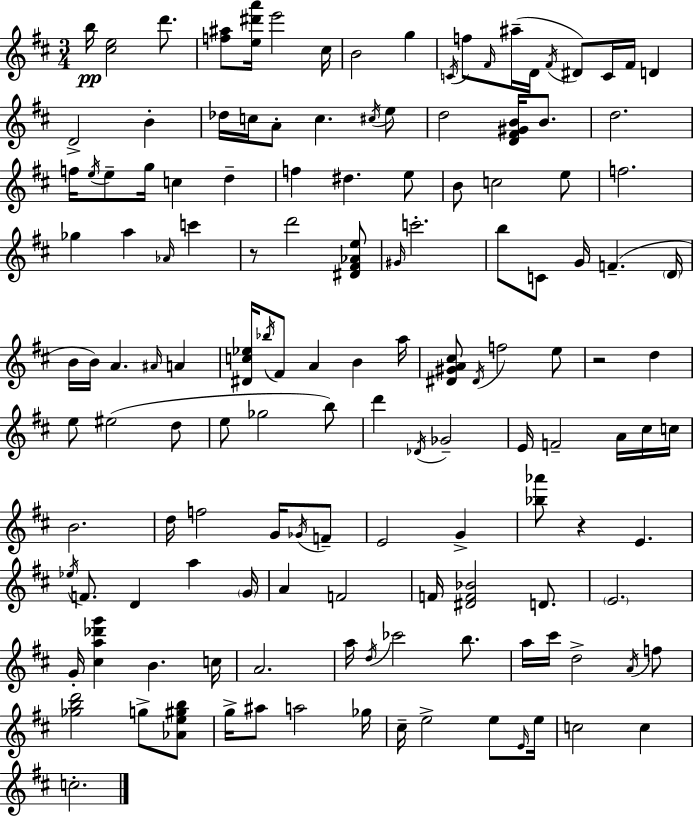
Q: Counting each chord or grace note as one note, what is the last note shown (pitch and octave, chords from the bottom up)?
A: C5